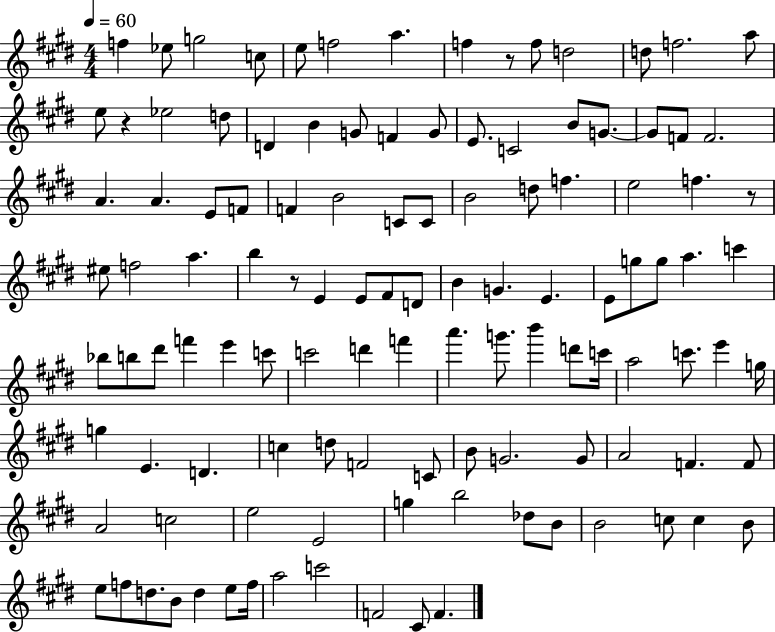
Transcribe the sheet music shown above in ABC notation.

X:1
T:
M:4/4
L:1/8
Q:1/4=60
K:E
=f2 _e =g4 =c | e =f4 a3 | =f2 z =f =d4 | =d =f6 a |
e z2 _e4 =d | =D2 B2 =G =F2 =G | E3/2 =C4 B =G3/2- | =G =F =F6 |
A3 A3 E =F | =F2 B4 =C =C | B4 =d =f3 | e4 =f3 z |
^e =f4 a3 | b2 z E2 E F =D | B2 =G3 E3 | E =g =g a3 =c'2 |
_b =b d' =f'2 e'2 =c' | =c'4 =d'2 =f'2 | a'3 =g'3/2 b'2 =d' =c'/2 | a4 =c'3/2 e'2 =g/2 |
=g2 E3 =D3 | =c2 =d =F4 =C | B =G6 =G | A4 =F3 =F |
A4 =c4 | e4 E4 | =g2 b4 _d B | B4 =c =c2 B |
e =f =d3/2 B =d2 e =f/2 | a4 =c'4 | =F4 C =F3 |]